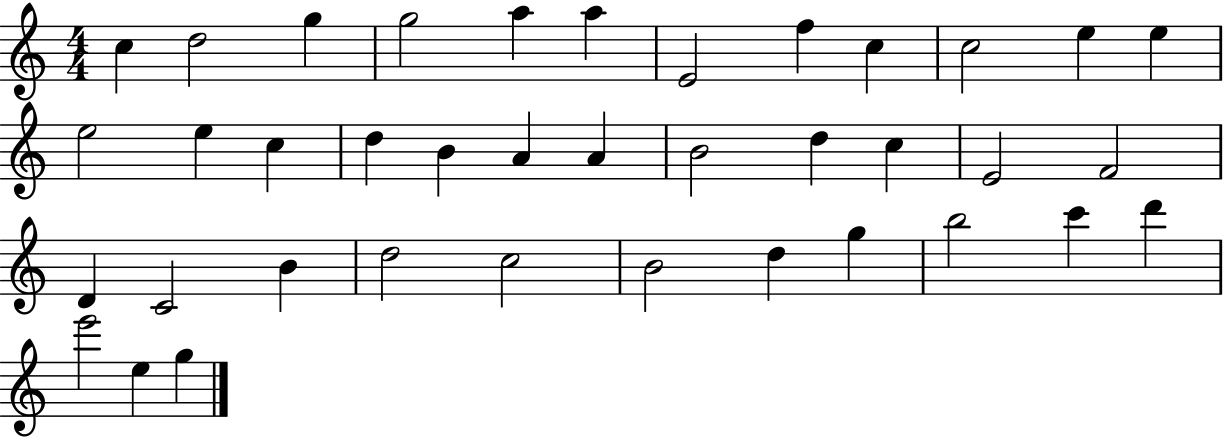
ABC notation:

X:1
T:
M:4/4
L:1/8
K:C
c2 d4 g2 | g4 a2 a2 | E4 f2 c2 | c4 e2 e2 |
e4 e2 c2 | d2 B2 A2 A2 | B4 d2 c2 | E4 F4 |
D2 C4 B2 | d4 c4 | B4 d2 g2 | b4 c'2 d'2 |
e'4 e2 g2 |]